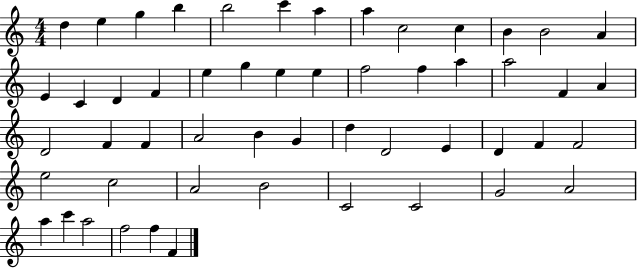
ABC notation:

X:1
T:
M:4/4
L:1/8
K:C
d2 e2 g2 b2 | b4 c'2 a2 | a2 c4 c2 | B2 B4 A2 |
E2 C2 D2 F2 | e2 g2 e2 e2 | f4 f2 a2 | a4 F2 A2 |
D4 F2 F2 | A4 B2 G2 | d2 D4 E2 | D2 F2 F4 |
e4 c4 | A4 B4 | C4 C4 | G4 A4 |
a2 c'2 a4 | f4 f2 F2 |]